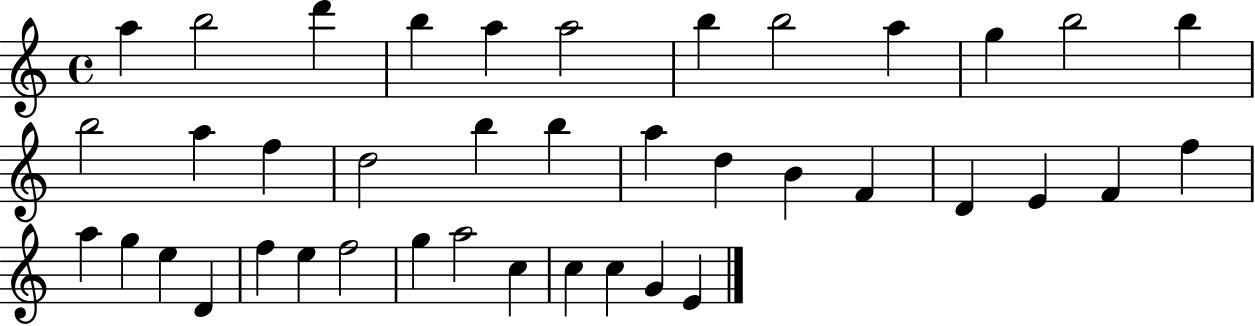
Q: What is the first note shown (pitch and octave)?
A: A5